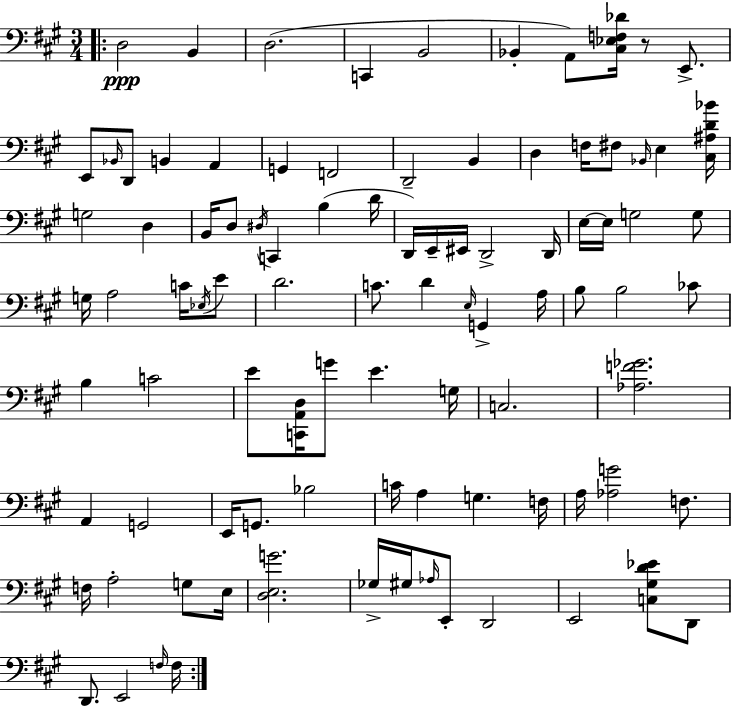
{
  \clef bass
  \numericTimeSignature
  \time 3/4
  \key a \major
  \repeat volta 2 { \bar ".|:" d2\ppp b,4 | d2.( | c,4 b,2 | bes,4-. a,8) <cis ees f des'>16 r8 e,8.-> | \break e,8 \grace { bes,16 } d,8 b,4 a,4 | g,4 f,2 | d,2-- b,4 | d4 f16 fis8 \grace { bes,16 } e4 <cis ais d' bes'>16 | \break g2 d4 | b,16 d8 \acciaccatura { dis16 } c,4 b4( d'16 | d,16) e,16-- eis,16 d,2-> d,16 | e16~ e16 g2 g8 | \break g16 a2 c'16 \acciaccatura { ees16 } e'8 | d'2. | c'8. d'4 \grace { e16 } g,4-> a16 | b8 b2 ces'8 | \break b4 c'2 | e'8 <c, a, d>16 g'8 e'4. g16 | c2. | <aes f' ges'>2. | \break a,4 g,2 | e,16 g,8. bes2 | c'16 a4 g4. f16 | a16 <aes g'>2 f8. | \break f16 a2-. g8 e16 | <d e g'>2. | ges16-> gis16 \grace { aes16 } e,8-. d,2 | e,2 <c gis d' ees'>8 d,8 | \break d,8. e,2 \grace { f16 } f16 | }
}